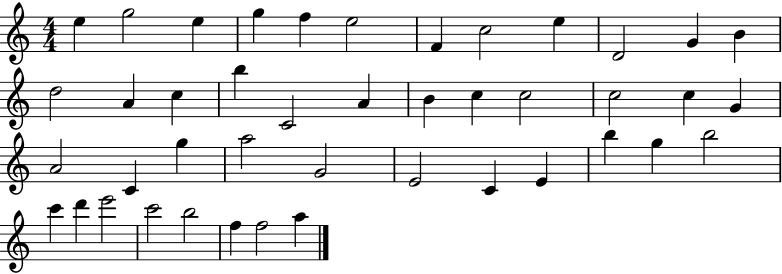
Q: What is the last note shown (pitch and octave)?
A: A5